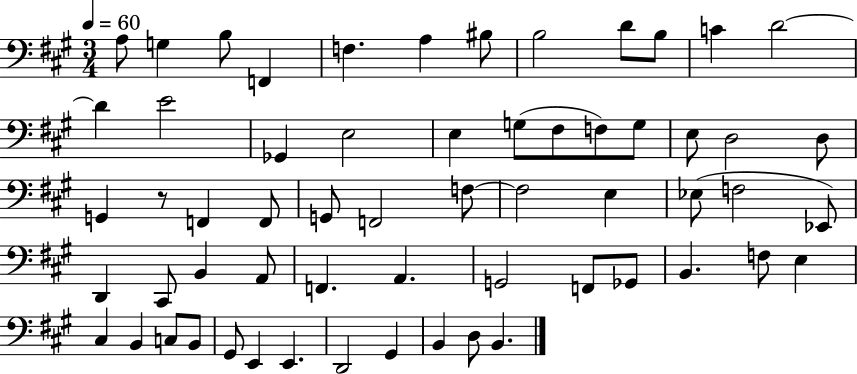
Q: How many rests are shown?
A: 1